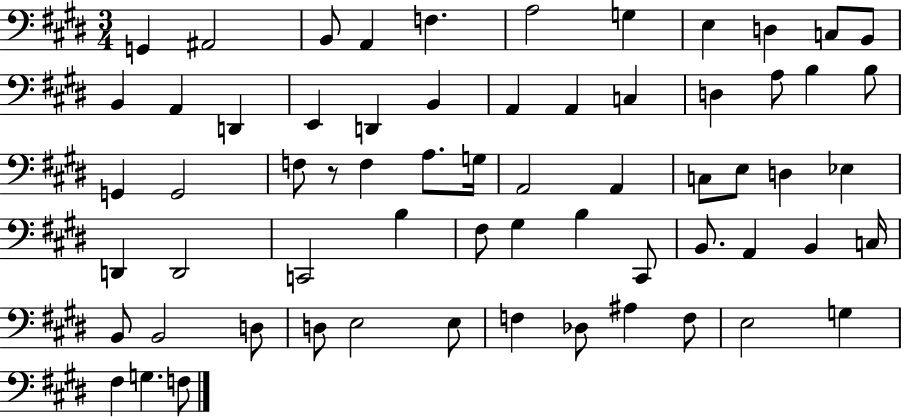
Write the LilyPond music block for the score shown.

{
  \clef bass
  \numericTimeSignature
  \time 3/4
  \key e \major
  g,4 ais,2 | b,8 a,4 f4. | a2 g4 | e4 d4 c8 b,8 | \break b,4 a,4 d,4 | e,4 d,4 b,4 | a,4 a,4 c4 | d4 a8 b4 b8 | \break g,4 g,2 | f8 r8 f4 a8. g16 | a,2 a,4 | c8 e8 d4 ees4 | \break d,4 d,2 | c,2 b4 | fis8 gis4 b4 cis,8 | b,8. a,4 b,4 c16 | \break b,8 b,2 d8 | d8 e2 e8 | f4 des8 ais4 f8 | e2 g4 | \break fis4 g4. f8 | \bar "|."
}